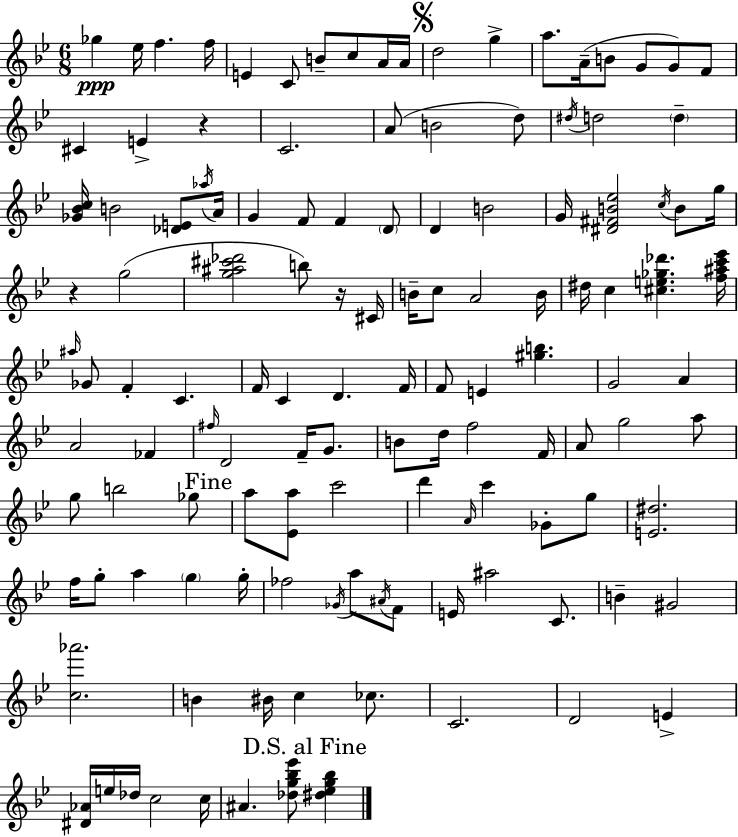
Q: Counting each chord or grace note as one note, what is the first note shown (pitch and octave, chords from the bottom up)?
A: Gb5